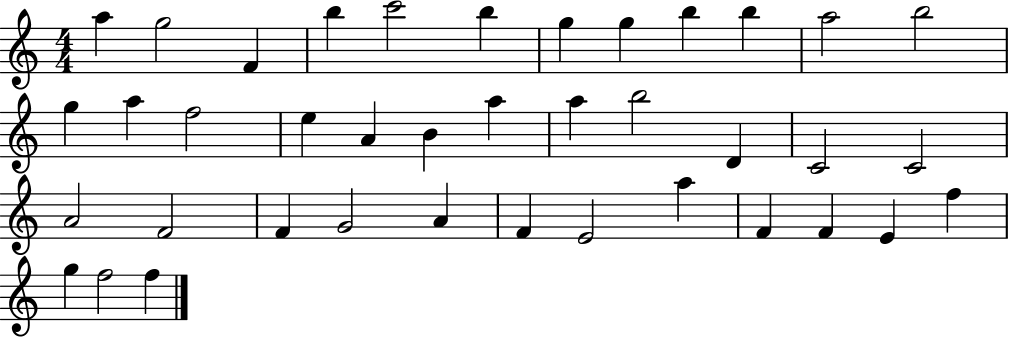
X:1
T:
M:4/4
L:1/8
K:C
a2 g4 F2 | b2 c'4 b2 | g2 g2 b2 b2 | a4 b4 |
g2 a2 f4 | e2 A2 B2 a2 | a2 b4 D2 | C4 C4 |
A4 F4 | F2 G4 A2 | F2 E4 a2 | F2 F2 E2 f2 |
g2 f4 f2 |]